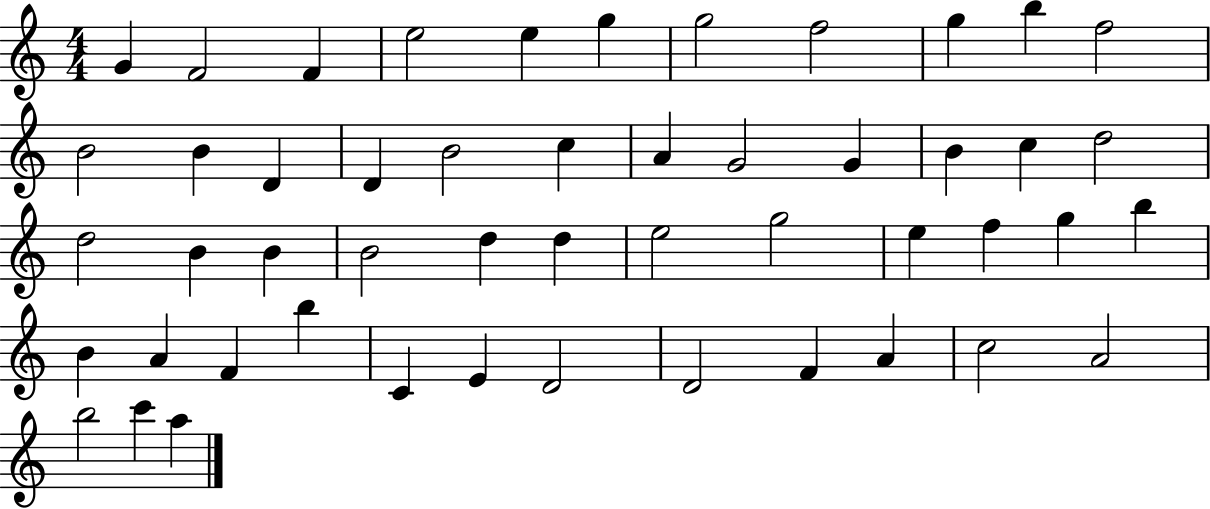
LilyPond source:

{
  \clef treble
  \numericTimeSignature
  \time 4/4
  \key c \major
  g'4 f'2 f'4 | e''2 e''4 g''4 | g''2 f''2 | g''4 b''4 f''2 | \break b'2 b'4 d'4 | d'4 b'2 c''4 | a'4 g'2 g'4 | b'4 c''4 d''2 | \break d''2 b'4 b'4 | b'2 d''4 d''4 | e''2 g''2 | e''4 f''4 g''4 b''4 | \break b'4 a'4 f'4 b''4 | c'4 e'4 d'2 | d'2 f'4 a'4 | c''2 a'2 | \break b''2 c'''4 a''4 | \bar "|."
}